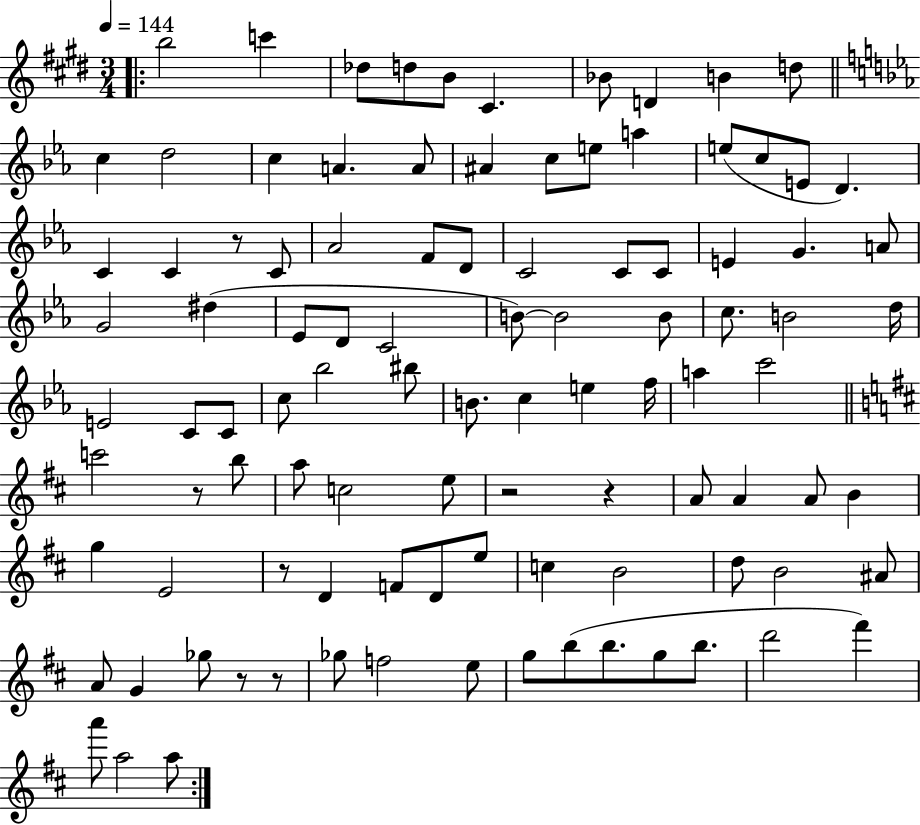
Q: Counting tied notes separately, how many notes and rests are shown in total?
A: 101